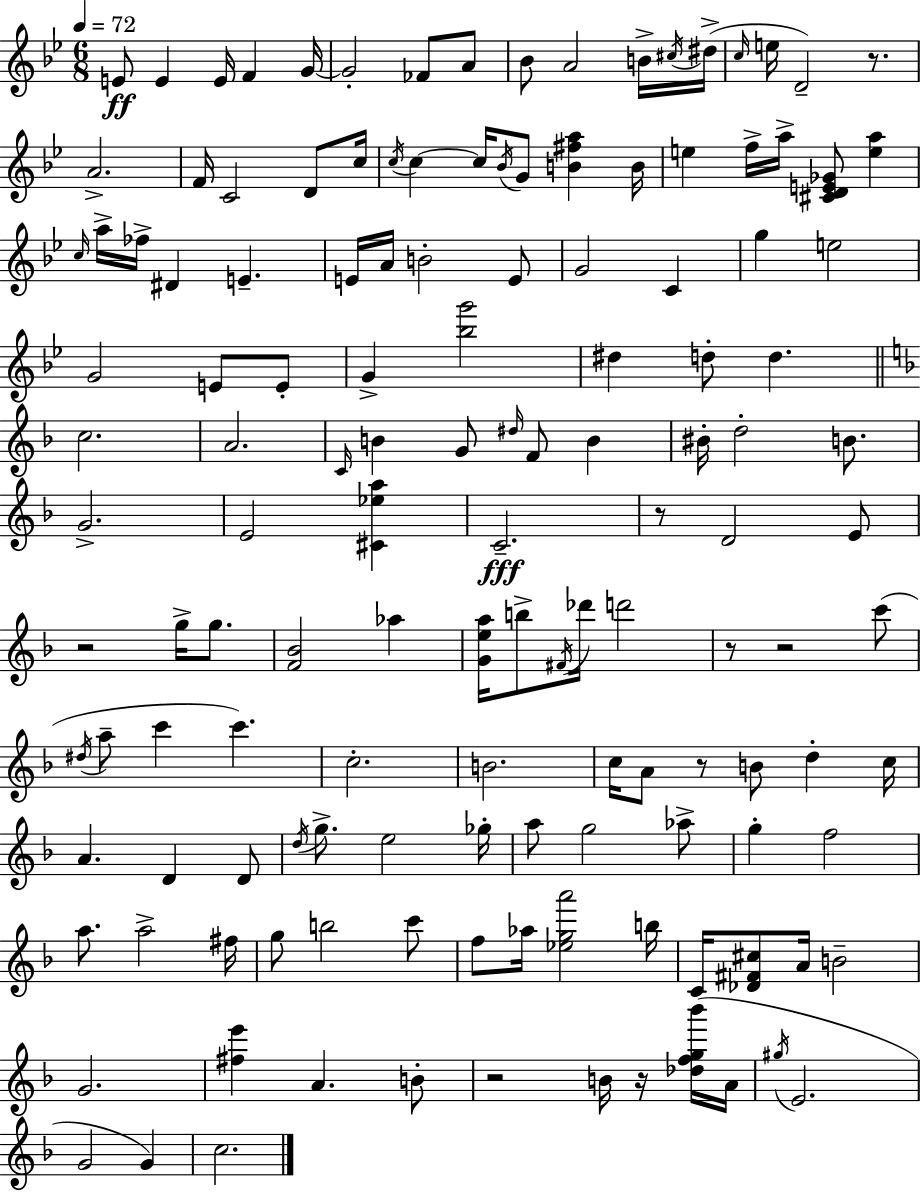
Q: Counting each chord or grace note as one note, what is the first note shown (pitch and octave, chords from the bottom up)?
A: E4